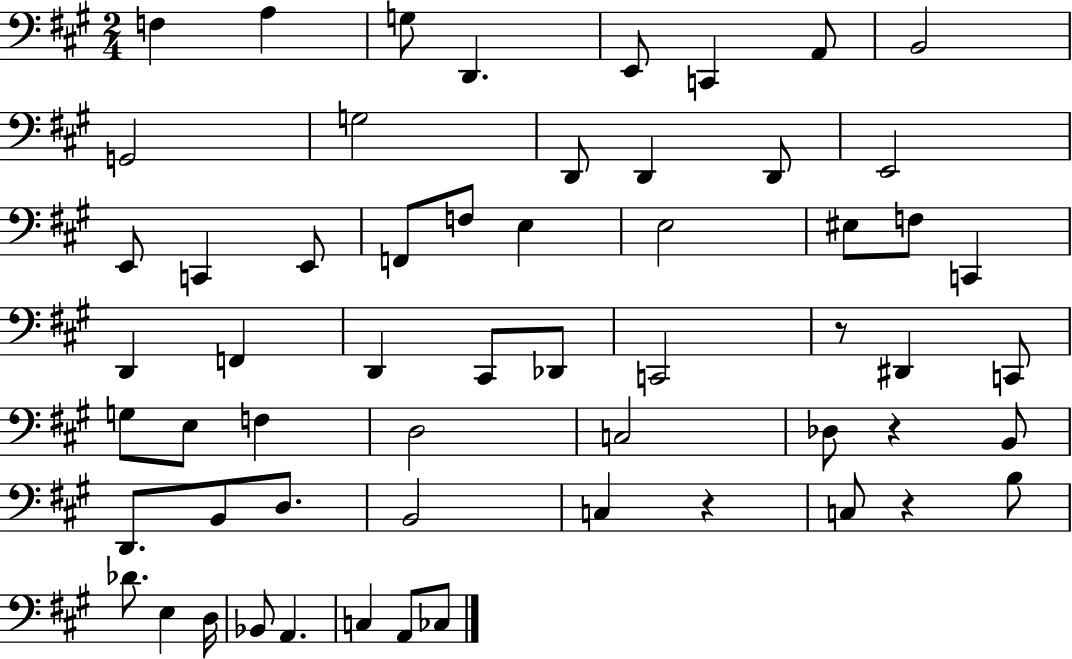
{
  \clef bass
  \numericTimeSignature
  \time 2/4
  \key a \major
  f4 a4 | g8 d,4. | e,8 c,4 a,8 | b,2 | \break g,2 | g2 | d,8 d,4 d,8 | e,2 | \break e,8 c,4 e,8 | f,8 f8 e4 | e2 | eis8 f8 c,4 | \break d,4 f,4 | d,4 cis,8 des,8 | c,2 | r8 dis,4 c,8 | \break g8 e8 f4 | d2 | c2 | des8 r4 b,8 | \break d,8. b,8 d8. | b,2 | c4 r4 | c8 r4 b8 | \break des'8. e4 d16 | bes,8 a,4. | c4 a,8 ces8 | \bar "|."
}